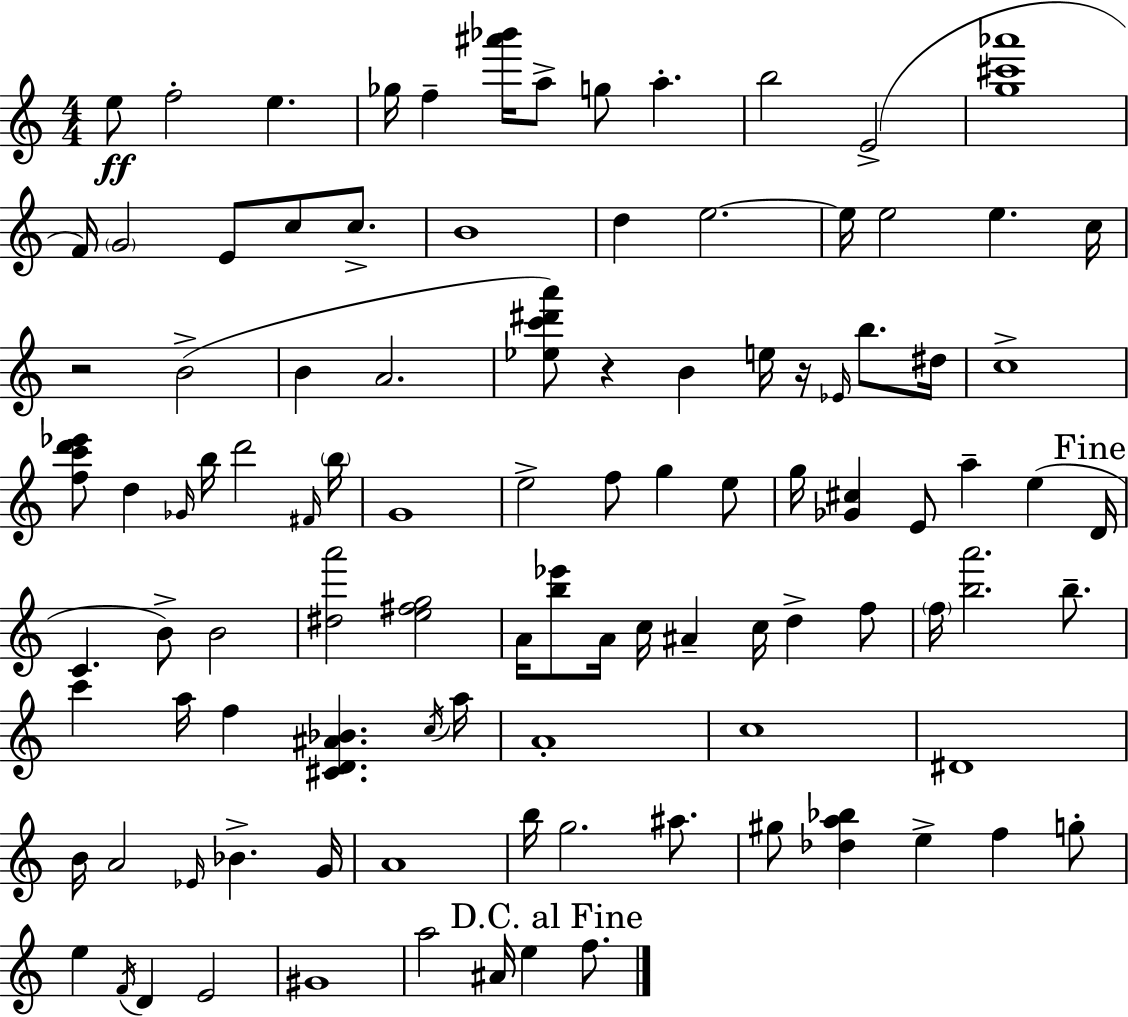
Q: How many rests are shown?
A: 3